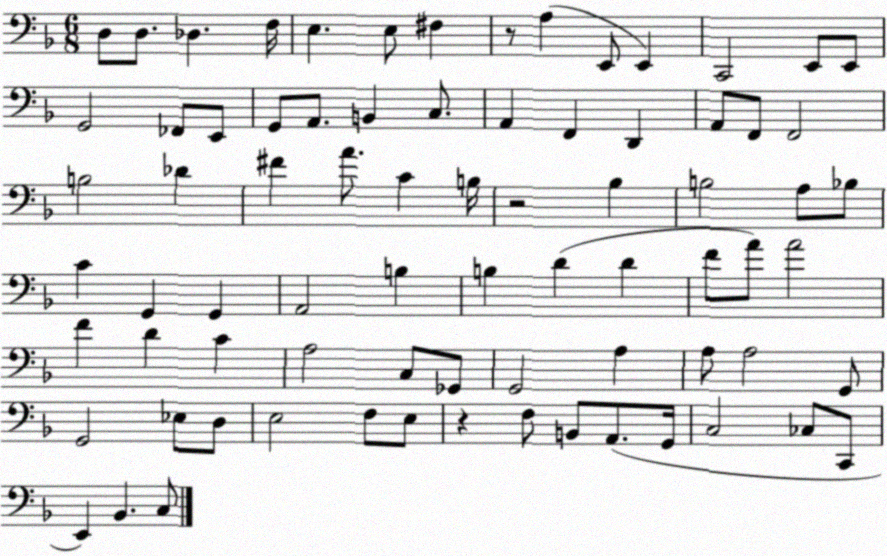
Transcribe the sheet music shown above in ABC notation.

X:1
T:
M:6/8
L:1/8
K:F clef=bass
D, D,3/2 _D,3 F,/2 | E,3 E, ^F,2 | z (A,2 E,, E,,2) | C,,4 E,, E,, |
G,,4 _F,, E,, | G,, A,,3/2 =B,,2 C,3/2 | A,,2 F,,2 D,,2 | A,, F,, F,,4 |
=B,4 _D2 | ^F2 A3/2 C2 =B,/2 | z4 B,2 | =B,4 A, _B, |
C2 G,,2 G,,2 | A,,4 =B,2 | =B,2 (D2 D2 | F A) A4 |
F2 D2 C2 | A,4 C, _G,, | G,,4 A,2 | A, A,4 G,, |
G,,4 _E, D, | E,4 F, E, | z2 F, =B,, (A,,3/2 G,,/2 | C,4 _C, =C,, |
E,,2) B,,3 C, |]